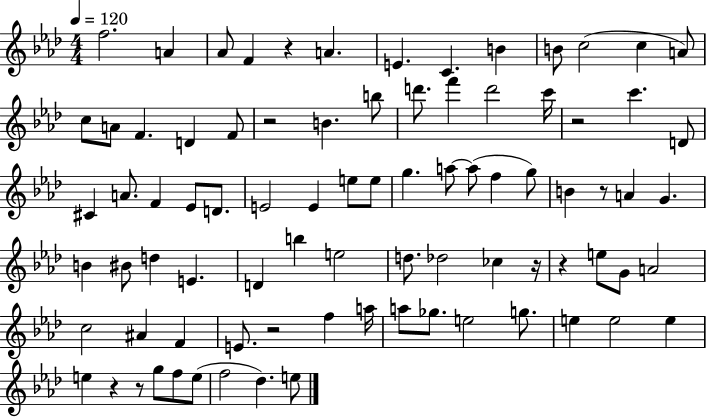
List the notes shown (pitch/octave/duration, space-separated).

F5/h. A4/q Ab4/e F4/q R/q A4/q. E4/q. C4/q. B4/q B4/e C5/h C5/q A4/e C5/e A4/e F4/q. D4/q F4/e R/h B4/q. B5/e D6/e. F6/q D6/h C6/s R/h C6/q. D4/e C#4/q A4/e. F4/q Eb4/e D4/e. E4/h E4/q E5/e E5/e G5/q. A5/e A5/e F5/q G5/e B4/q R/e A4/q G4/q. B4/q B#4/e D5/q E4/q. D4/q B5/q E5/h D5/e. Db5/h Cb5/q R/s R/q E5/e G4/e A4/h C5/h A#4/q F4/q E4/e. R/h F5/q A5/s A5/e Gb5/e. E5/h G5/e. E5/q E5/h E5/q E5/q R/q R/e G5/e F5/e E5/e F5/h Db5/q. E5/e